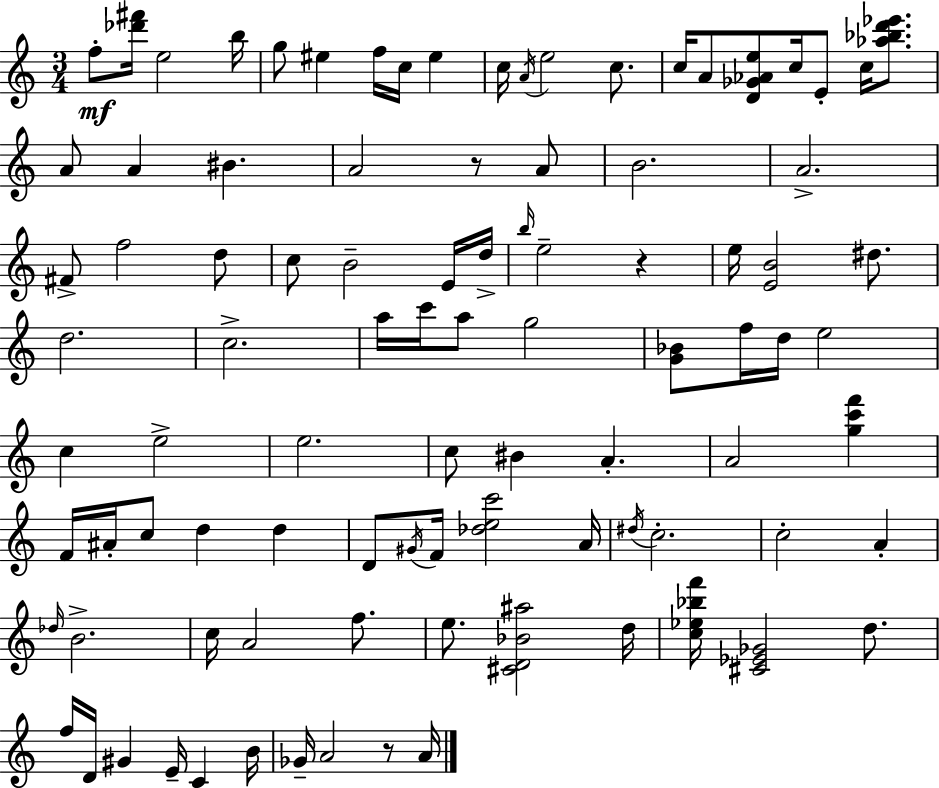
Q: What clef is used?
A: treble